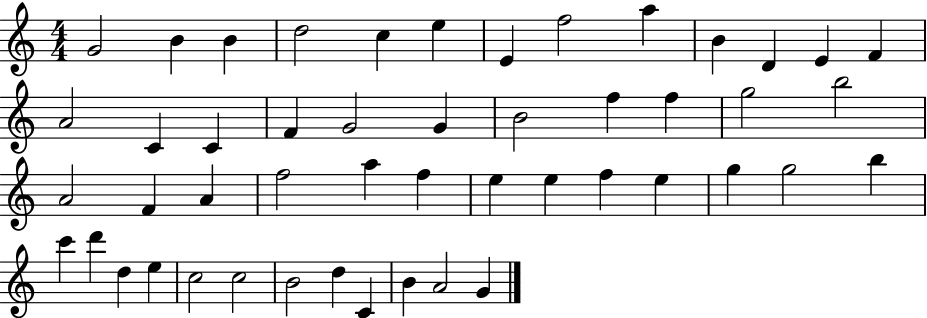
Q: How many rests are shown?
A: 0